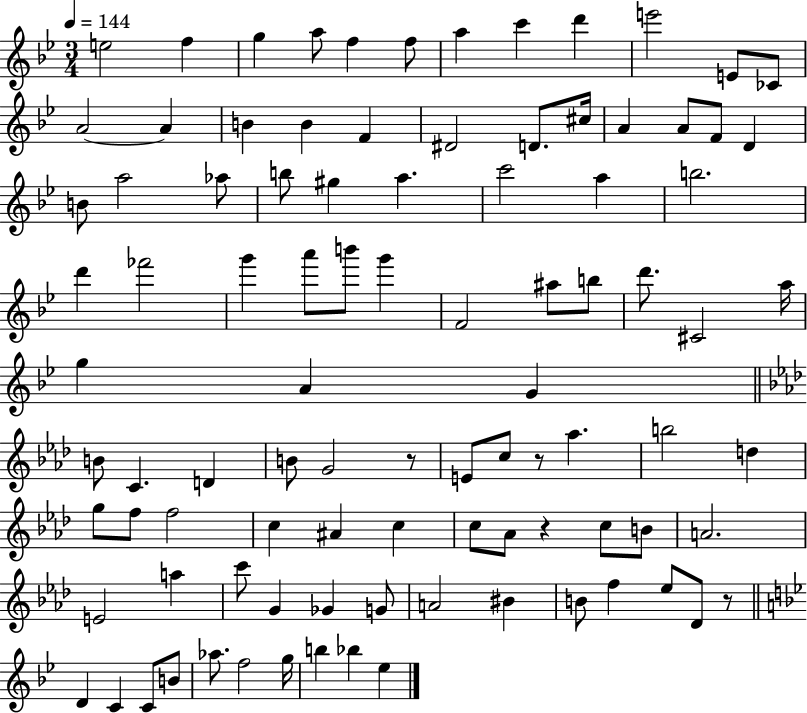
{
  \clef treble
  \numericTimeSignature
  \time 3/4
  \key bes \major
  \tempo 4 = 144
  e''2 f''4 | g''4 a''8 f''4 f''8 | a''4 c'''4 d'''4 | e'''2 e'8 ces'8 | \break a'2~ a'4 | b'4 b'4 f'4 | dis'2 d'8. cis''16 | a'4 a'8 f'8 d'4 | \break b'8 a''2 aes''8 | b''8 gis''4 a''4. | c'''2 a''4 | b''2. | \break d'''4 fes'''2 | g'''4 a'''8 b'''8 g'''4 | f'2 ais''8 b''8 | d'''8. cis'2 a''16 | \break g''4 a'4 g'4 | \bar "||" \break \key aes \major b'8 c'4. d'4 | b'8 g'2 r8 | e'8 c''8 r8 aes''4. | b''2 d''4 | \break g''8 f''8 f''2 | c''4 ais'4 c''4 | c''8 aes'8 r4 c''8 b'8 | a'2. | \break e'2 a''4 | c'''8 g'4 ges'4 g'8 | a'2 bis'4 | b'8 f''4 ees''8 des'8 r8 | \break \bar "||" \break \key bes \major d'4 c'4 c'8 b'8 | aes''8. f''2 g''16 | b''4 bes''4 ees''4 | \bar "|."
}